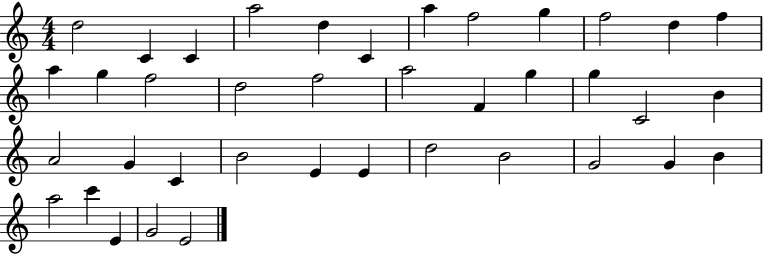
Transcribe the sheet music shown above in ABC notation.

X:1
T:
M:4/4
L:1/8
K:C
d4 C2 C2 | a4 d2 C2 | a2 f4 g2 | f4 d2 f2 |
a2 g2 f4 | d4 f4 | a4 F2 g2 | g2 C4 B2 |
A4 G2 C2 | B4 E2 E2 | d4 B4 | G4 G2 B2 |
a4 c'2 E2 | G4 E4 |]